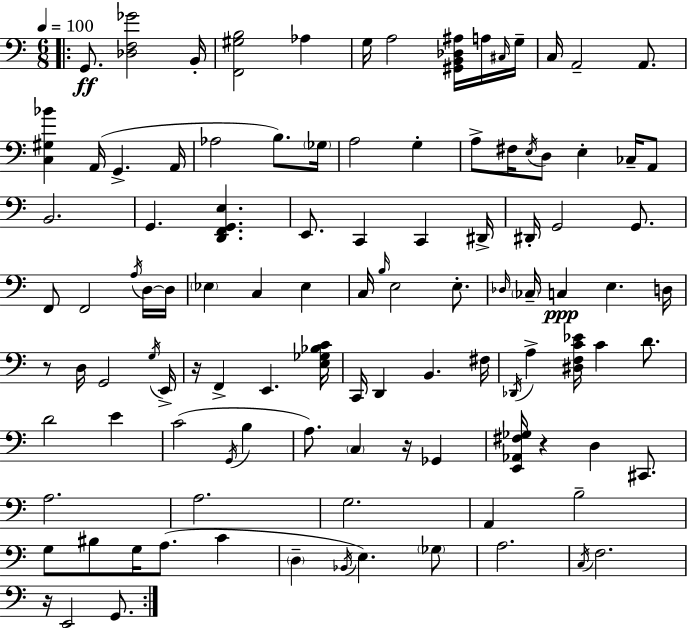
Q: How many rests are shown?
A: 5